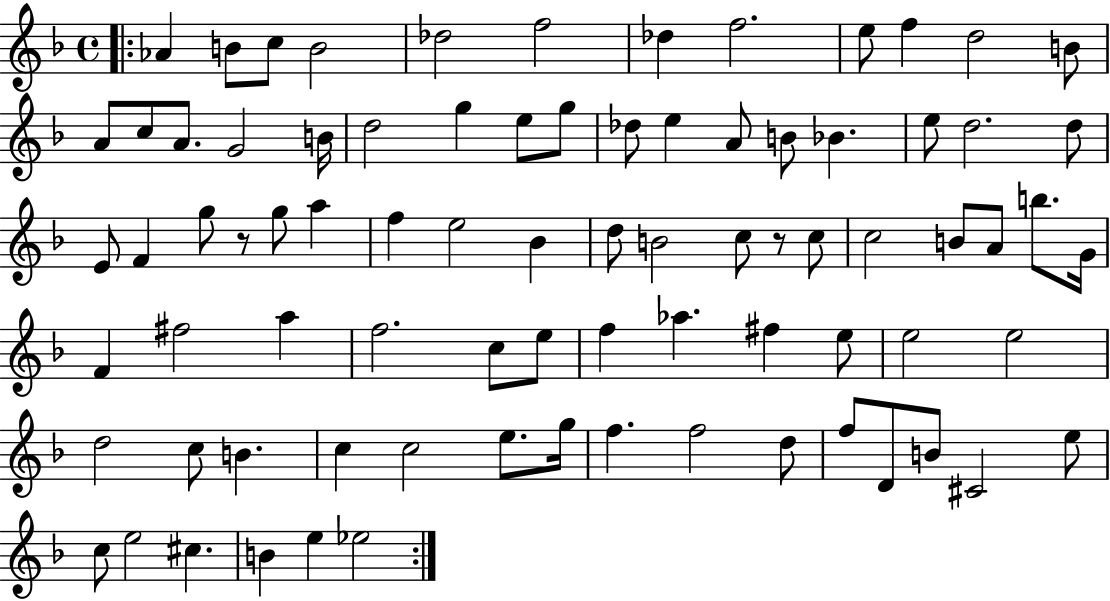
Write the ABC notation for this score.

X:1
T:
M:C
L:1/8
K:F
|: _A2 =B c =B4 | _d4 f4 | _d2 f6 | e f2 d4 =B |
A c A3/2 G4 =B/2 | d4 g2 e g | _d e2 A =B _B3 | e d6 d |
E F2 g z g a2 | f2 e4 B2 | d =B4 c z c | c4 =B A =b3/2 G/2 |
F2 ^f4 a2 | f6 c e | f2 _a3 ^f2 e | e4 e4 |
d4 c =B3 | c2 c4 e3/2 g/2 | f3 f4 d | f D =B ^C4 e |
c e4 ^c3 | =B2 e2 _e4 :|